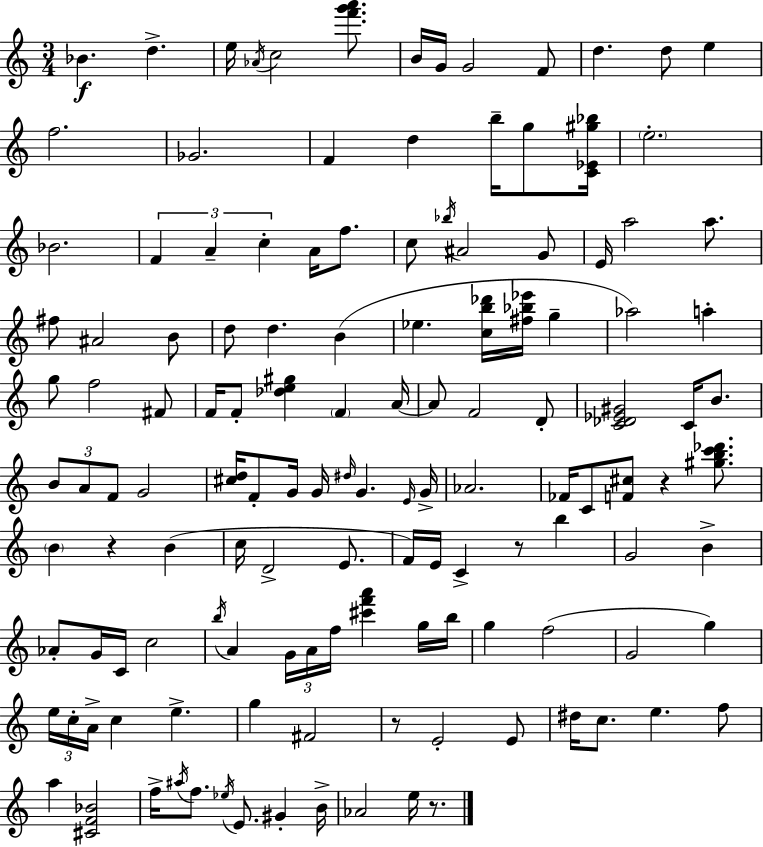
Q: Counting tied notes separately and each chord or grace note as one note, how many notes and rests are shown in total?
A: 133